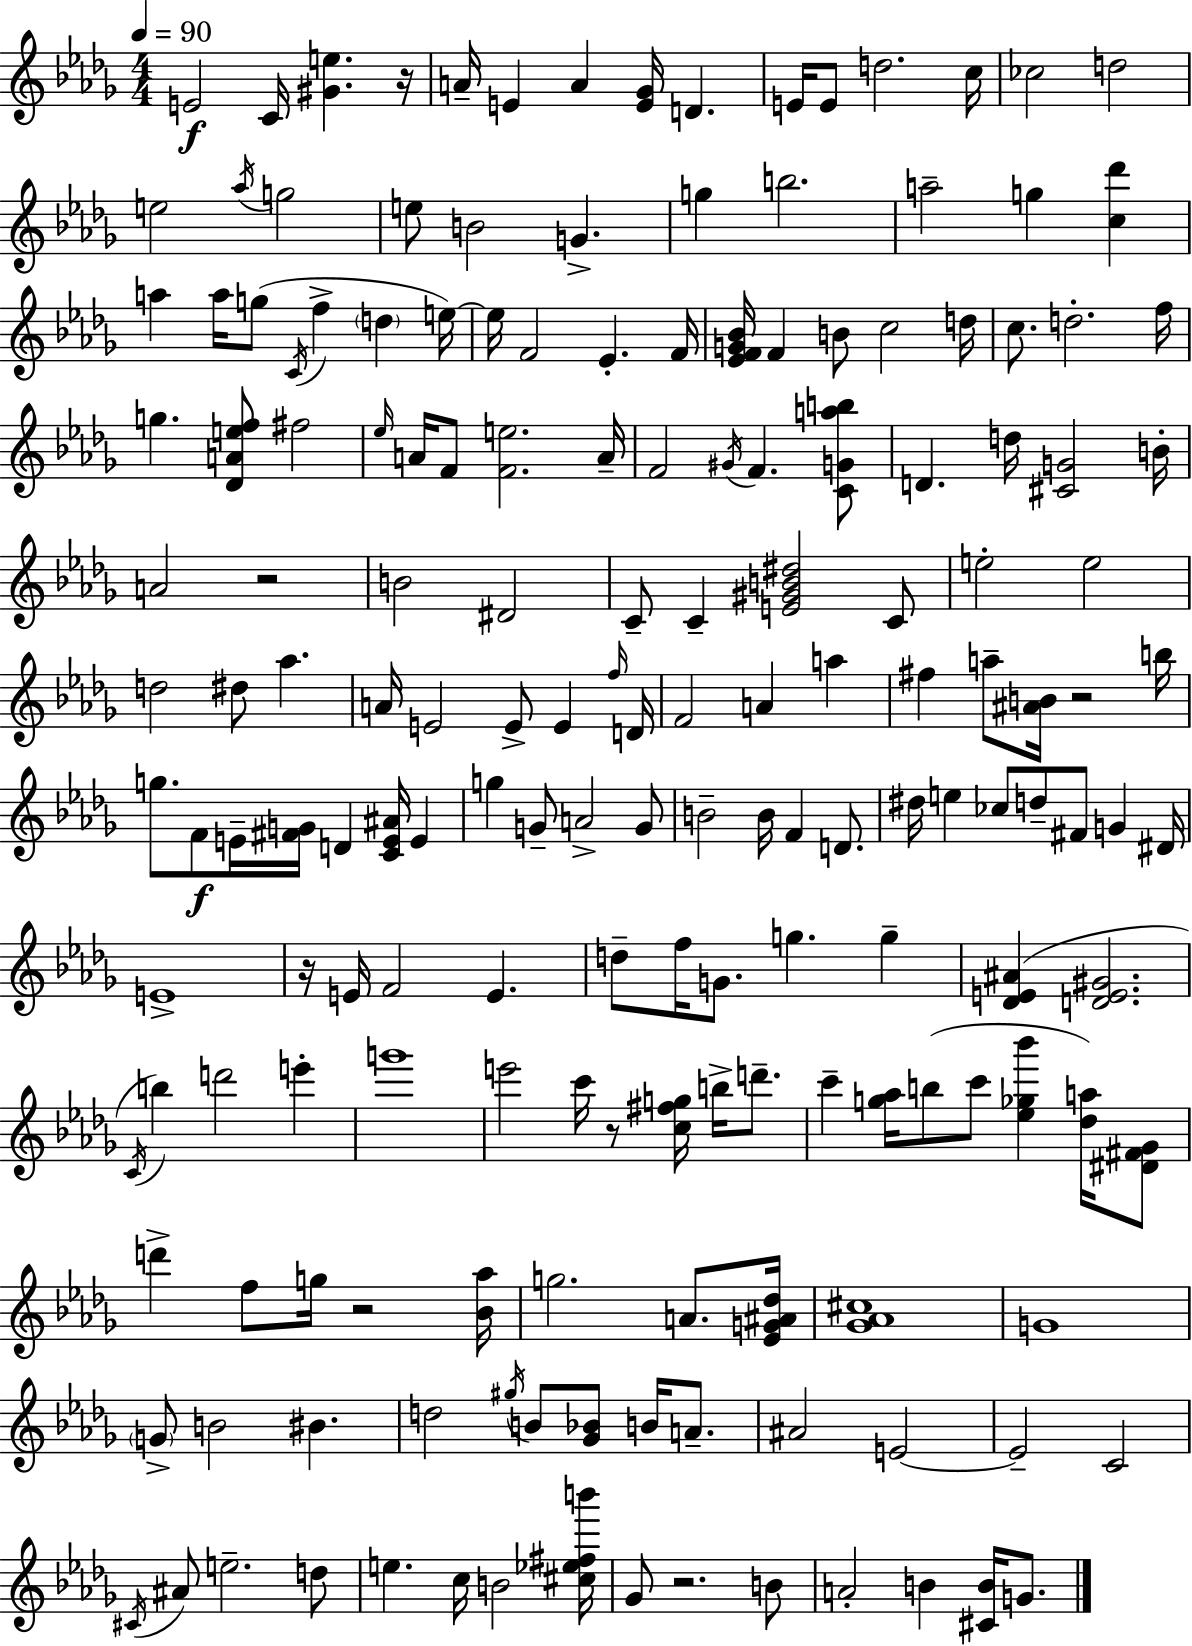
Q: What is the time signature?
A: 4/4